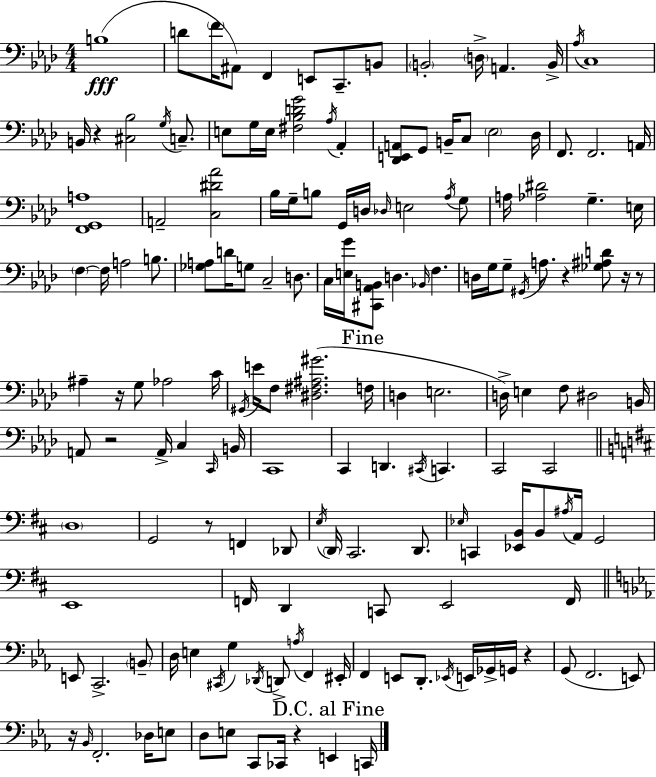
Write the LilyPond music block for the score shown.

{
  \clef bass
  \numericTimeSignature
  \time 4/4
  \key f \minor
  b1(\fff | d'8 \parenthesize f'16 ais,8) f,4 e,8 c,8.-- b,8 | \parenthesize b,2-. \parenthesize d16-> a,4. b,16-> | \acciaccatura { aes16 } c1 | \break b,16 r4 <cis bes>2 \acciaccatura { g16 } c8.-- | e8 g16 e16 <fis bes d' g'>2 \acciaccatura { aes16 } aes,4-. | <des, e, a,>8 g,8 b,16-- c8 \parenthesize ees2 des16 | f,8. f,2. a,16 | \break <f, g, a>1 | a,2-- <c dis' aes'>2 | bes16 g16-- b8 g,16 d16 \grace { des16 } e2 \acciaccatura { aes16 } g8 | a16 <aes dis'>2 g4.-- e16 | \break \parenthesize f4~ f16 a2 b8. | <ges a>8 d'16 g8 c2-- d8. | c16 <e g'>16 <cis, aes, b,>8 d4. \grace { bes,16 } f4. | d16 g16 g8-- \acciaccatura { gis,16 } a8. r4 <ges ais d'>8 r16 r8 | \break ais4-- r16 g8 aes2 c'16 | \acciaccatura { gis,16 } e'16 f8 <dis fis ais gis'>2.( f16 | \once \override Score.RehearsalMark.break-visibility = #begin-of-line-invisible \once \override Score.RehearsalMark.self-alignment-X = #RIGHT \mark "Fine" d4 e2. | d16->) e4 f8 dis2 b,16 | \break a,8 r2 a,16-> c4 \grace { c,16 } b,16 | c,1 | c,4 d,4. \acciaccatura { cis,16 } c,4. | c,2 c,2 | \break \bar "||" \break \key d \major \parenthesize d1 | g,2 r8 f,4 des,8 | \acciaccatura { e16 } \parenthesize d,16 cis,2. d,8. | \grace { ees16 } c,4 <ees, b,>16 b,8 \acciaccatura { ais16 } a,16 g,2 | \break e,1 | f,16 d,4 c,8 e,2 f,16 | \bar "||" \break \key ees \major e,8 c,2.-> \parenthesize b,8-- | d16 e4 \acciaccatura { cis,16 } g4 \acciaccatura { des,16 } d,8-> \acciaccatura { a16 } f,4 eis,16-. | f,4 e,8 d,8.-. \acciaccatura { ees,16 } e,16 ges,16-> g,16 r4 | g,8( f,2. e,8) | \break r16 \grace { bes,16 } f,2.-. des16 e8 | d8 e8 c,8 ces,16 r4 e,4 c,16 | \once \override Score.RehearsalMark.break-visibility = #begin-of-line-invisible \once \override Score.RehearsalMark.self-alignment-X = #RIGHT \mark "D.C. al Fine" \bar "|."
}